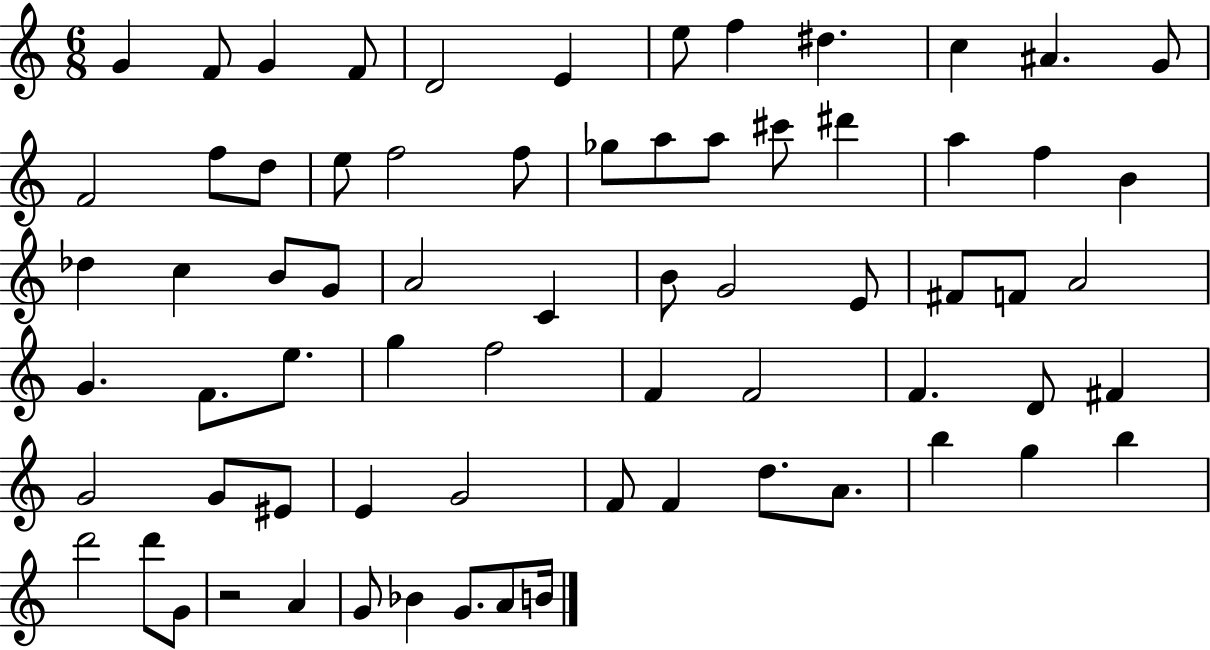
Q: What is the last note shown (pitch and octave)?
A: B4